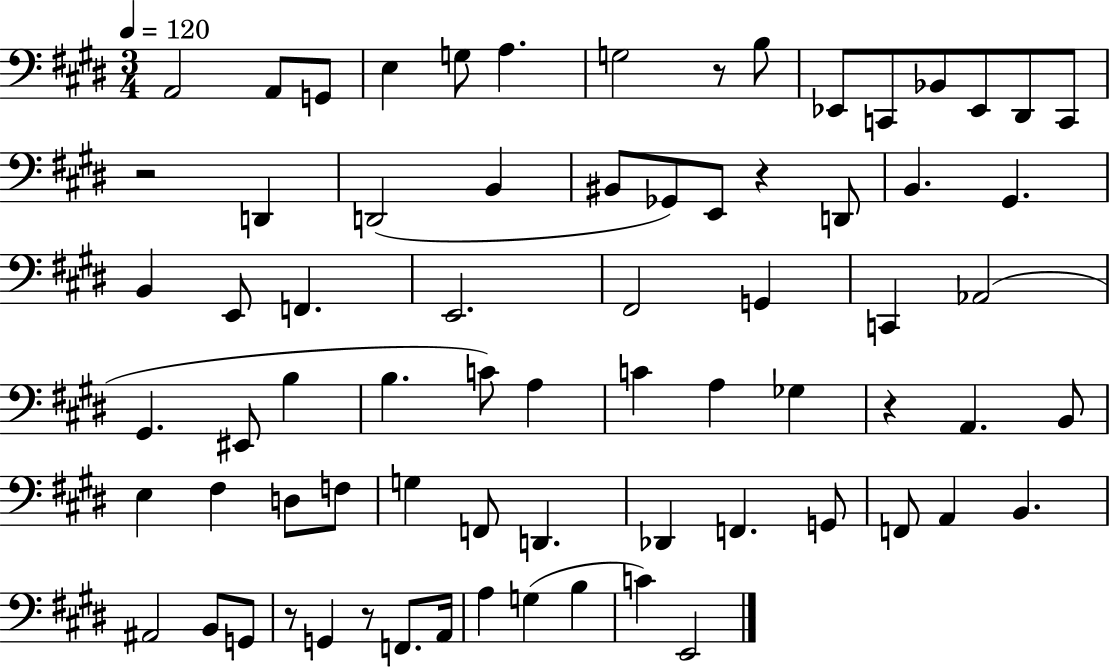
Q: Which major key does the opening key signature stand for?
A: E major